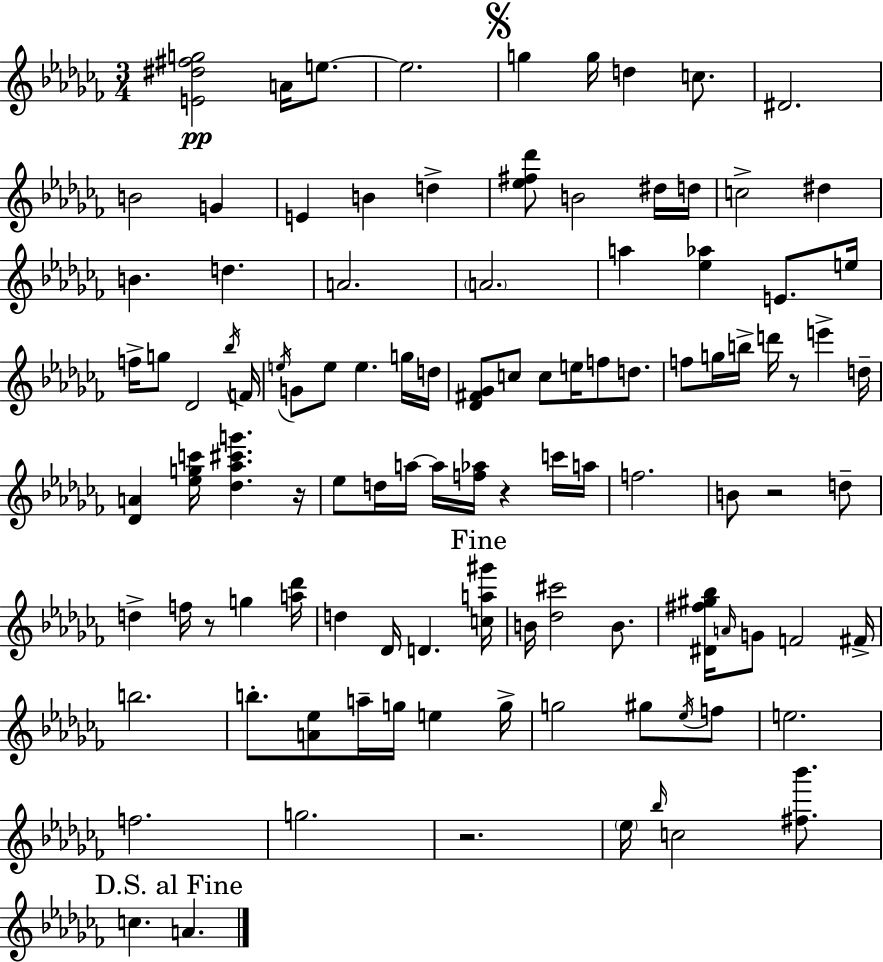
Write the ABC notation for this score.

X:1
T:
M:3/4
L:1/8
K:Abm
!pp![=E^d^f=g]4 =A/2 =e3/2- | =e6 !segno!| =g2 =g/2 =d2 =c3/2 | ^D6 |
=B4 =G2 | =E2 =B2 !accent!=d2 | [e^fd'] =B4 ^d/2 =d/2 | !accent!=c4 ^d2 |
=B3 =d3 | =A6 | =A6 | =a2 [e_a]2 =E3/2 =e/2 |
!accent!=f/2 =g D4 {/b/2} =F/2 | {/=e/2} =G =e =e3 =g/2 =d/2 | [D^FG] =c =c =e/2 =f =d3/2 | =f =g/2 !accent!=b/2 =d'/2 z !accent!=e'2 !tenuto!=d/2 |
[D=A]2 [e=g=c']/2 [d_a^c'=g']3 z/2 | e =d/2 =a/2- =a/2 [=f_a]/2 z2 =c'/2 =a/2 | =f6 | =B z4 !tenuto!=d |
!accent!=d2 =f/2 z =g2 [=a_d']/2 | =d2 _D/2 =D3 [=c=a^g']/2 "^Fine"| =B/2 [d^c']4 =B3/2 | [^D^f^gb]/2 {=A/2} =G =F4 !accent!^F/2 |
=b6 | .=b3/2 [=Ae] !tenuto!=a/2 =g/2 =e2 !accent!=g/2 | =g4 ^g {/e/2} =f | =e6 |
=f6 | =g6 | z6 | e/2 {b/2} =c4 [^fb']3/2 |
=c3 =A3 "^D.S. al Fine"|]